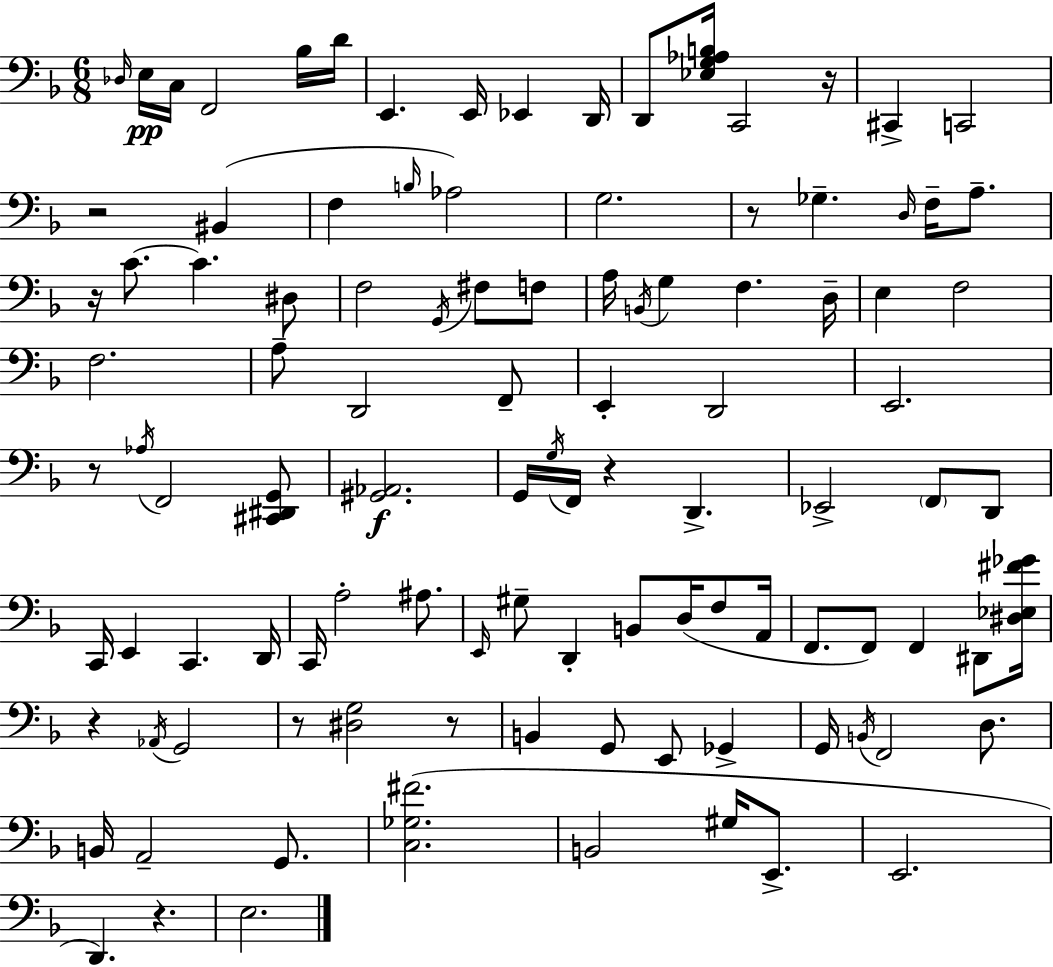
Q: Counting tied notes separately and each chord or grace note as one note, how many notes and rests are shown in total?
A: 106